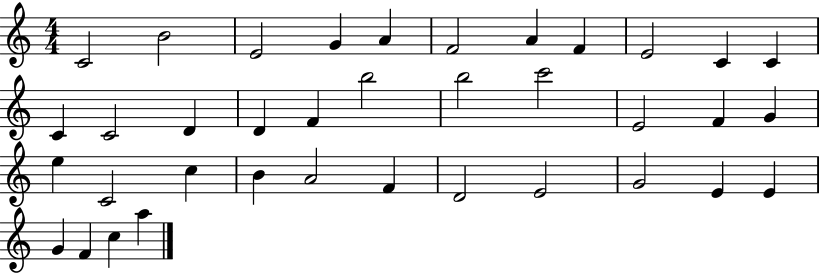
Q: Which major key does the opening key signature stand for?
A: C major